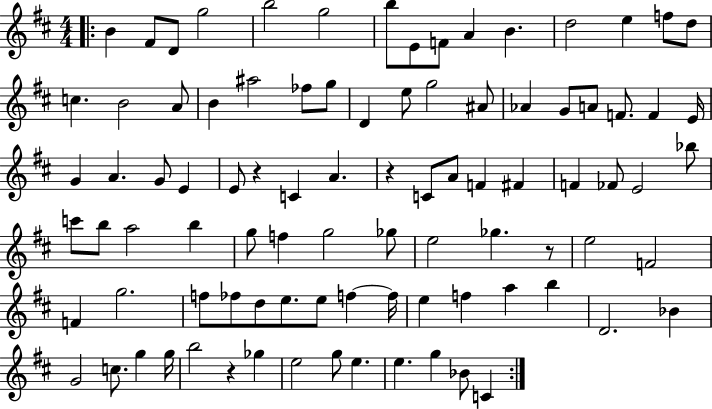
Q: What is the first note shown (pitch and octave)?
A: B4